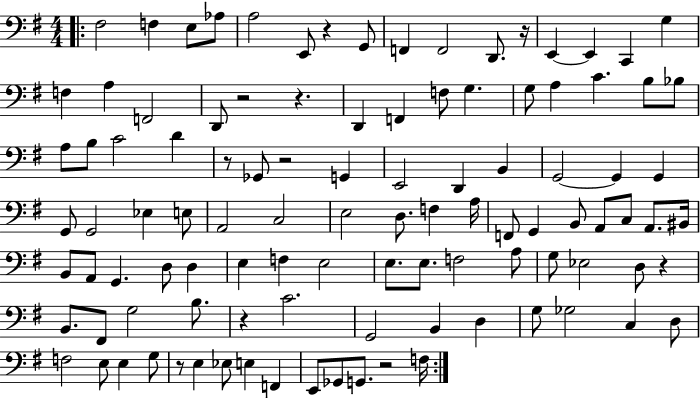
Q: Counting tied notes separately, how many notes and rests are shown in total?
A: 105